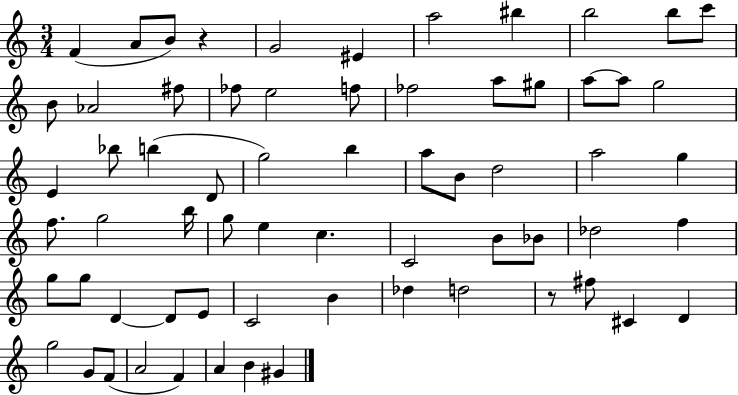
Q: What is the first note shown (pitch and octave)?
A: F4